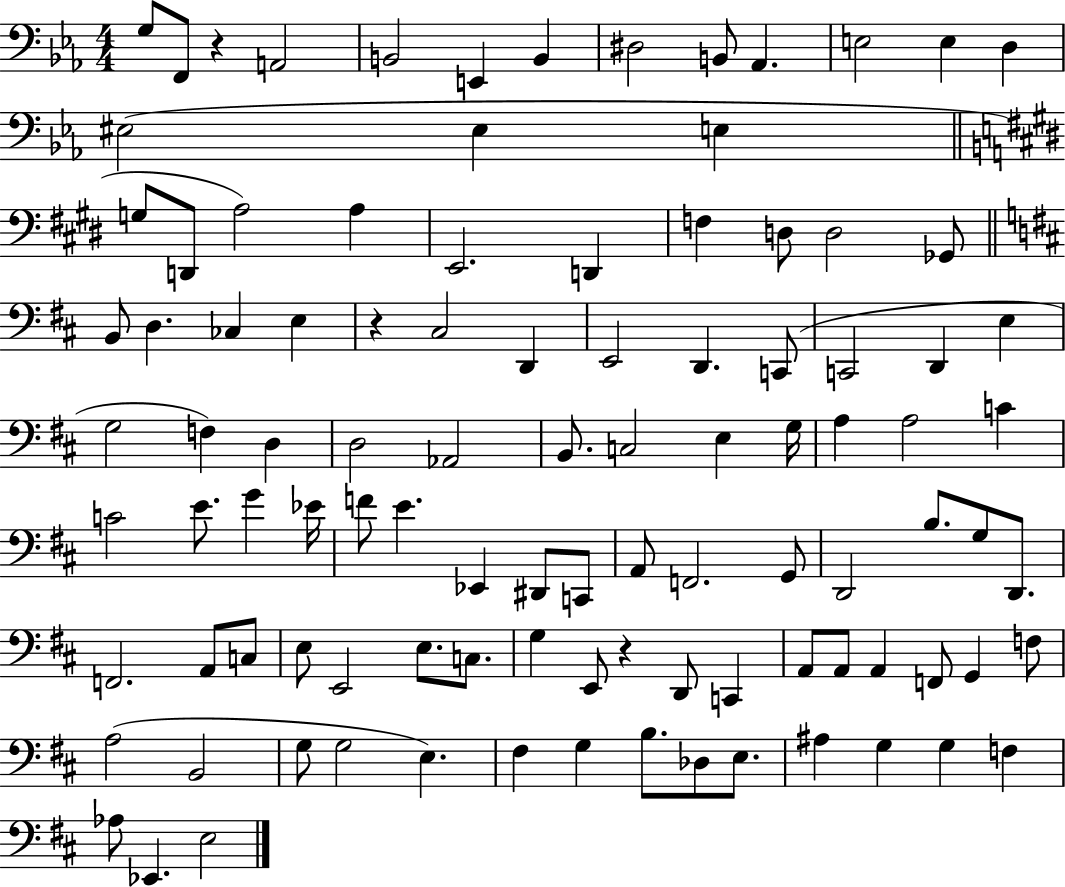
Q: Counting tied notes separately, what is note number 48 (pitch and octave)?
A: A3